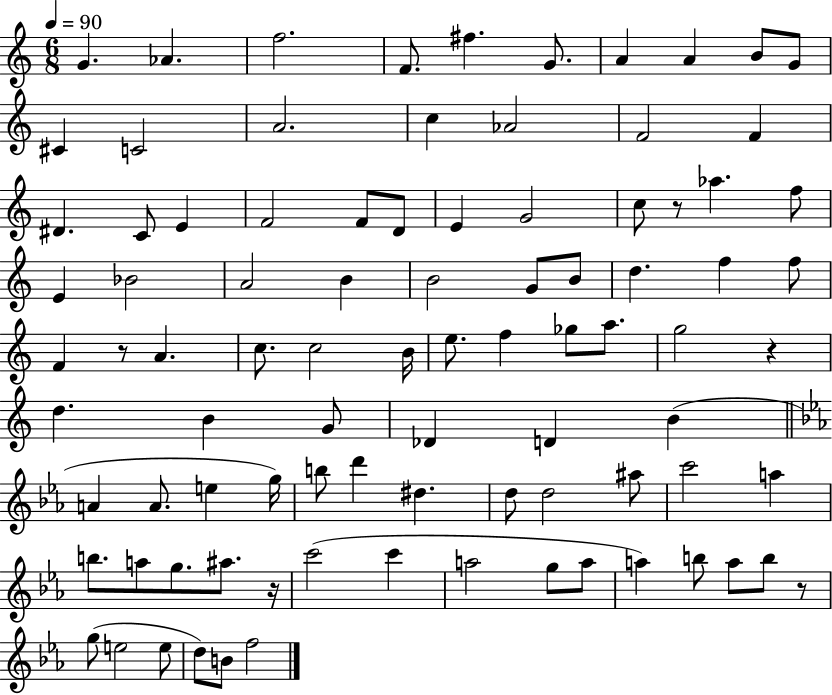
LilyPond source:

{
  \clef treble
  \numericTimeSignature
  \time 6/8
  \key c \major
  \tempo 4 = 90
  g'4. aes'4. | f''2. | f'8. fis''4. g'8. | a'4 a'4 b'8 g'8 | \break cis'4 c'2 | a'2. | c''4 aes'2 | f'2 f'4 | \break dis'4. c'8 e'4 | f'2 f'8 d'8 | e'4 g'2 | c''8 r8 aes''4. f''8 | \break e'4 bes'2 | a'2 b'4 | b'2 g'8 b'8 | d''4. f''4 f''8 | \break f'4 r8 a'4. | c''8. c''2 b'16 | e''8. f''4 ges''8 a''8. | g''2 r4 | \break d''4. b'4 g'8 | des'4 d'4 b'4( | \bar "||" \break \key ees \major a'4 a'8. e''4 g''16) | b''8 d'''4 dis''4. | d''8 d''2 ais''8 | c'''2 a''4 | \break b''8. a''8 g''8. ais''8. r16 | c'''2( c'''4 | a''2 g''8 a''8 | a''4) b''8 a''8 b''8 r8 | \break g''8( e''2 e''8 | d''8) b'8 f''2 | \bar "|."
}